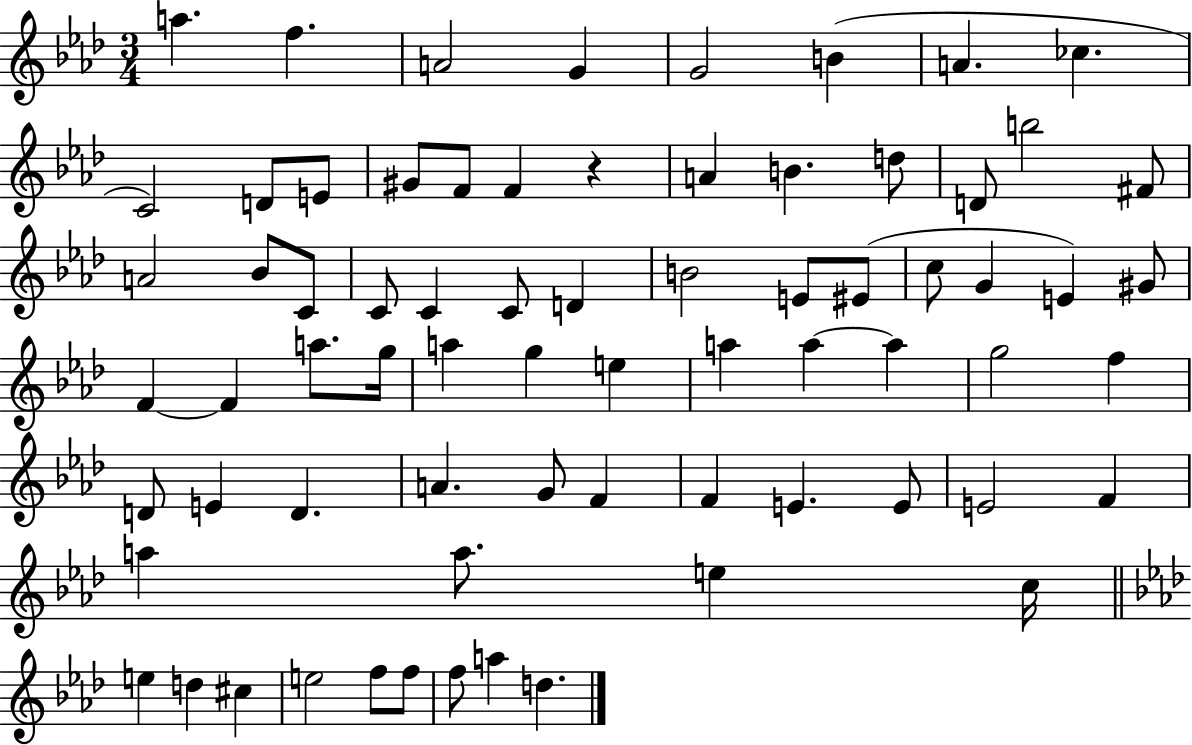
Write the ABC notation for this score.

X:1
T:
M:3/4
L:1/8
K:Ab
=a3 f3 | =A4 G2 | G4 (=B2 | =A3 _c3 |
C4) =D =E | ^G F F2 z2 | =A2 =B3 =d | =D =b4 ^F |
=A4 B C | C C2 C =D2 | =B4 =E (^E | c G2 =E2) ^G |
F2- F2 =a3/2 g/2 | =a2 g2 =e2 | =a2 =a2- =a2 | g4 f2 |
=D =E2 =D3 | =A3 G F2 | F2 =E3 =E | =E4 F2 |
=a2 =a3/2 =e2 c/2 ||
K:Ab
=e2 =d2 ^c2 | =e4 f f | f =a2 =d3 |]